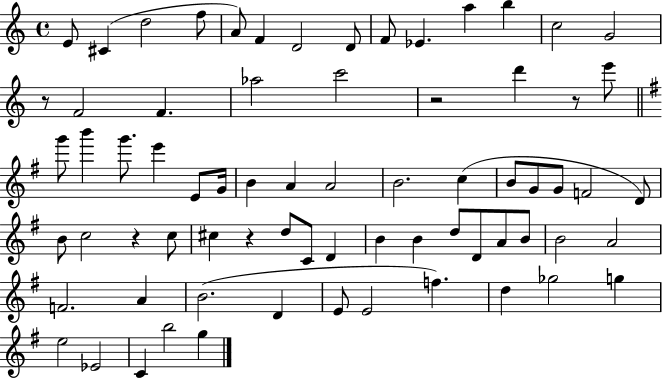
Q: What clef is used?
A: treble